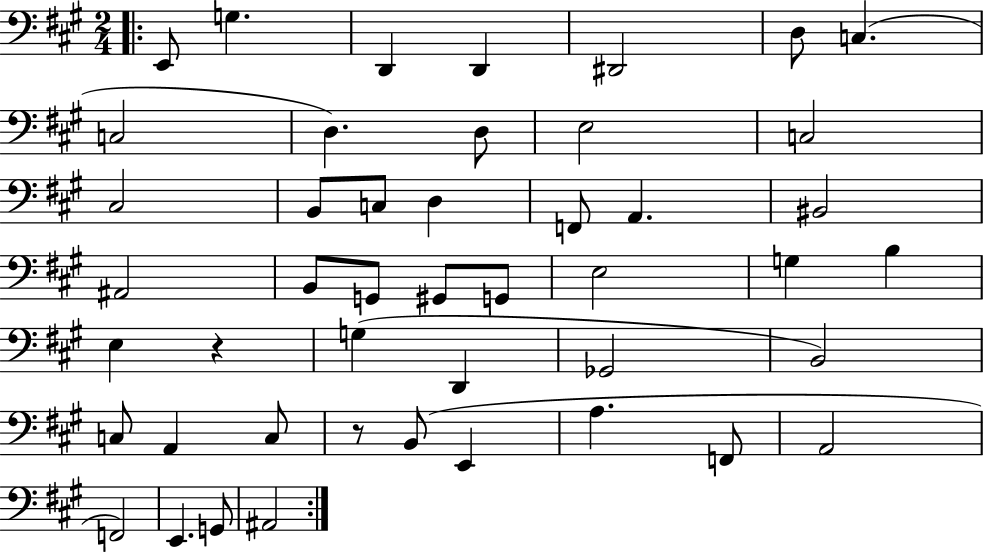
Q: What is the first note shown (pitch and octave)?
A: E2